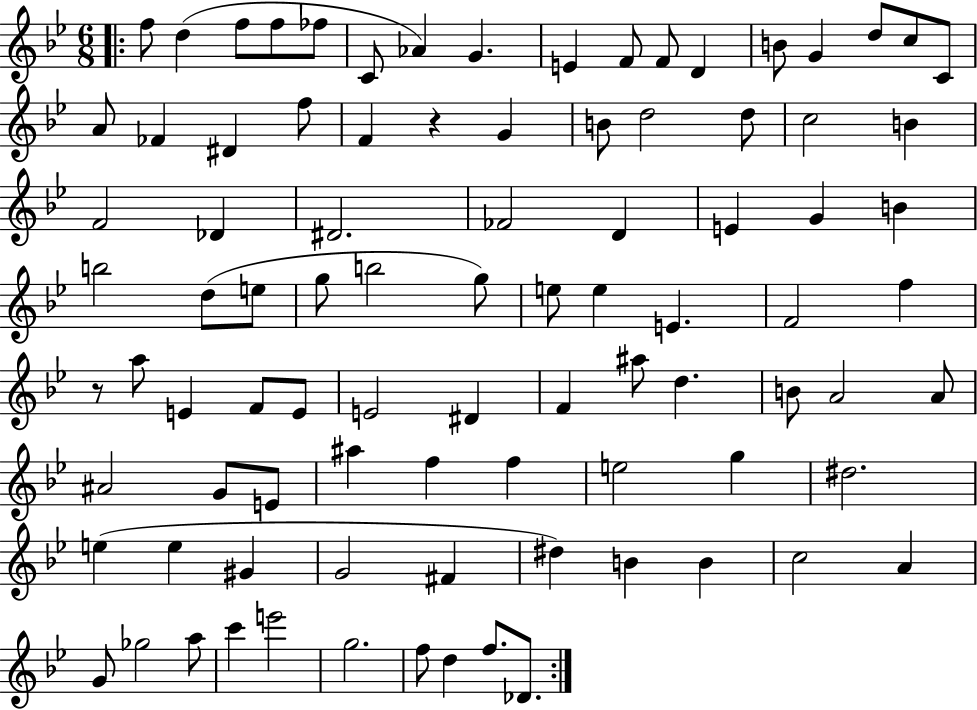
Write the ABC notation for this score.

X:1
T:
M:6/8
L:1/8
K:Bb
|: f (d2 f f _f | C _A2) G3 | =E2 F F D2 | =B G2 d c C |
A _F2 ^D2 =f | F2 z2 G2 | =B d4 d | c4 =B2 |
F4 _D2 | ^D6 | _F4 D2 | =E2 G2 =B2 |
=b4 (d =e | g =b4 g) | =e =e2 =E3 | F4 f2 |
z a =E2 F =E | =E4 ^D2 | F2 ^a d3 | =B A4 A |
^A4 G =E | ^a2 f2 f2 | =e4 g2 | ^d6 |
(=e2 =e2 ^G2 | G4 ^F2 | ^d2) =B2 =B2 | c4 A2 |
G _g4 a | c'2 =e'4 | g6 | f d2 f3/2 _D3/2 :|